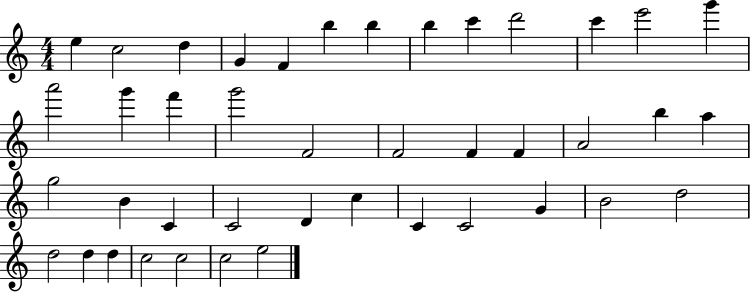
{
  \clef treble
  \numericTimeSignature
  \time 4/4
  \key c \major
  e''4 c''2 d''4 | g'4 f'4 b''4 b''4 | b''4 c'''4 d'''2 | c'''4 e'''2 g'''4 | \break a'''2 g'''4 f'''4 | g'''2 f'2 | f'2 f'4 f'4 | a'2 b''4 a''4 | \break g''2 b'4 c'4 | c'2 d'4 c''4 | c'4 c'2 g'4 | b'2 d''2 | \break d''2 d''4 d''4 | c''2 c''2 | c''2 e''2 | \bar "|."
}